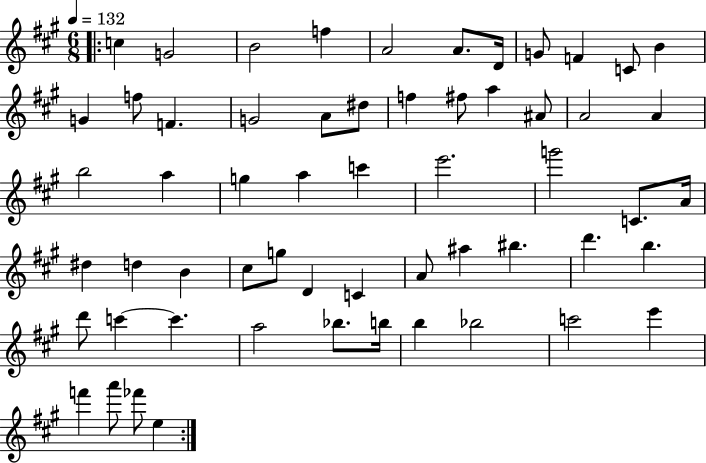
{
  \clef treble
  \numericTimeSignature
  \time 6/8
  \key a \major
  \tempo 4 = 132
  \repeat volta 2 { \bar ".|:" c''4 g'2 | b'2 f''4 | a'2 a'8. d'16 | g'8 f'4 c'8 b'4 | \break g'4 f''8 f'4. | g'2 a'8 dis''8 | f''4 fis''8 a''4 ais'8 | a'2 a'4 | \break b''2 a''4 | g''4 a''4 c'''4 | e'''2. | g'''2 c'8. a'16 | \break dis''4 d''4 b'4 | cis''8 g''8 d'4 c'4 | a'8 ais''4 bis''4. | d'''4. b''4. | \break d'''8 c'''4~ c'''4. | a''2 bes''8. b''16 | b''4 bes''2 | c'''2 e'''4 | \break f'''4 a'''8 fes'''8 e''4 | }
}